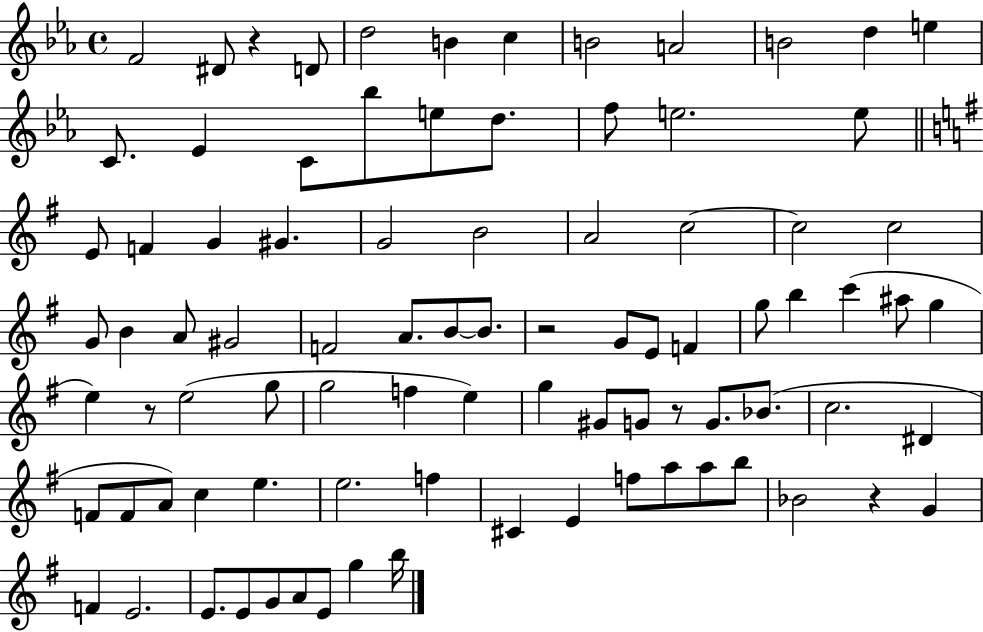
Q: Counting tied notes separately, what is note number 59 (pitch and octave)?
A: D#4